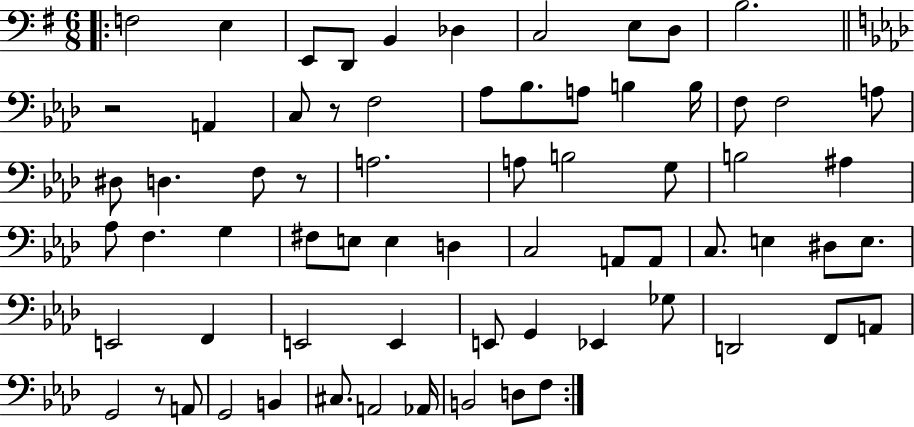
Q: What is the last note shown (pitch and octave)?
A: F3